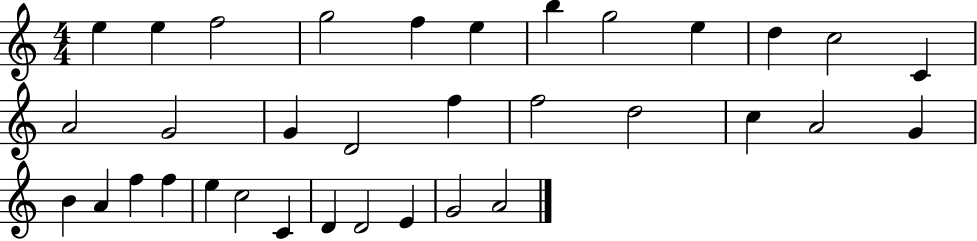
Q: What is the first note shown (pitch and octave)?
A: E5